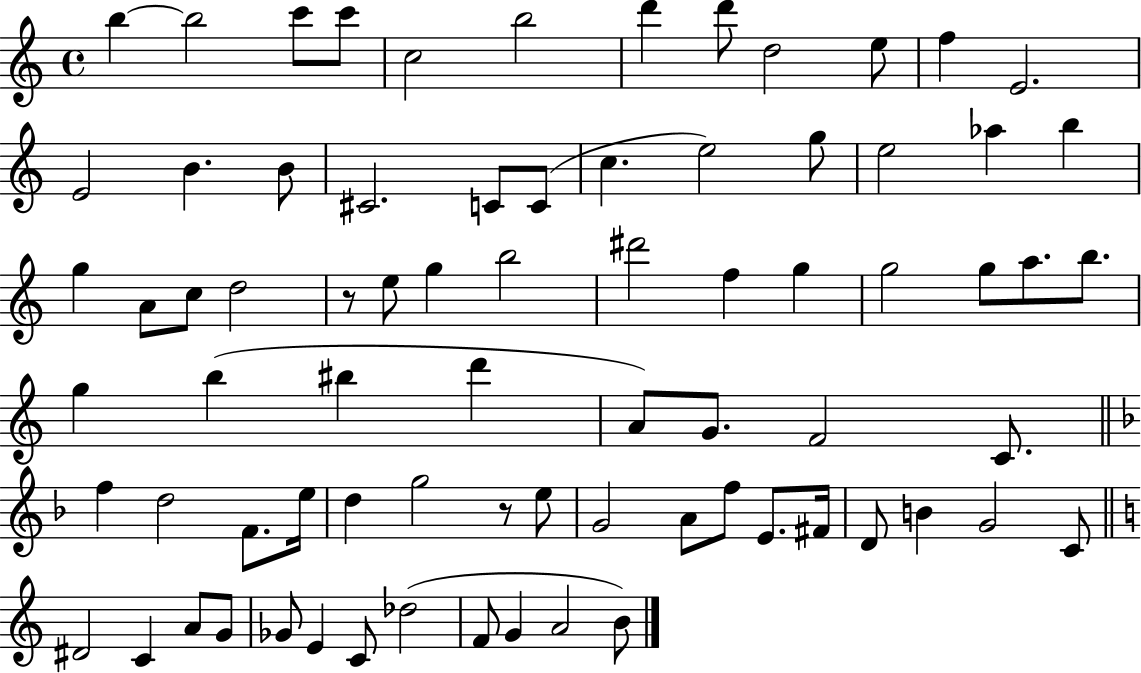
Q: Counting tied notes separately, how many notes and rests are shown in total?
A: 76